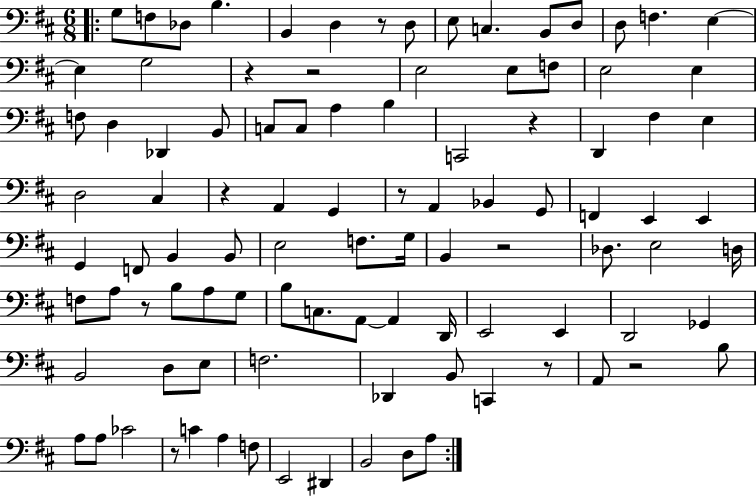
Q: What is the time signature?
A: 6/8